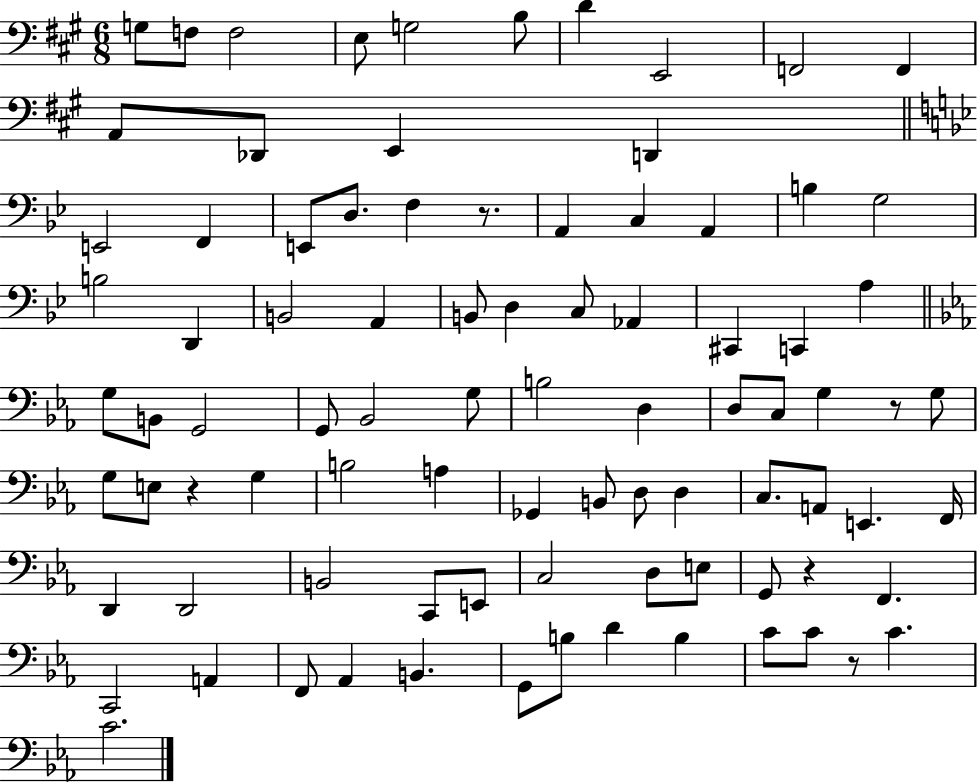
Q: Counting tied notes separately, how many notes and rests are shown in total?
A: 88